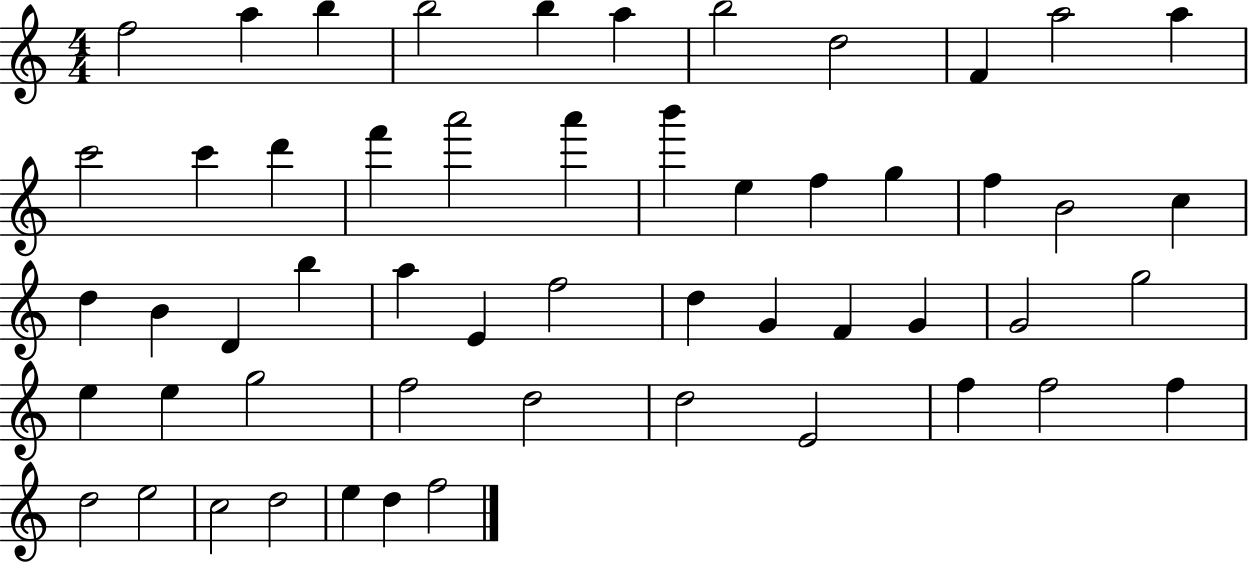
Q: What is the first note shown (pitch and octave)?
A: F5